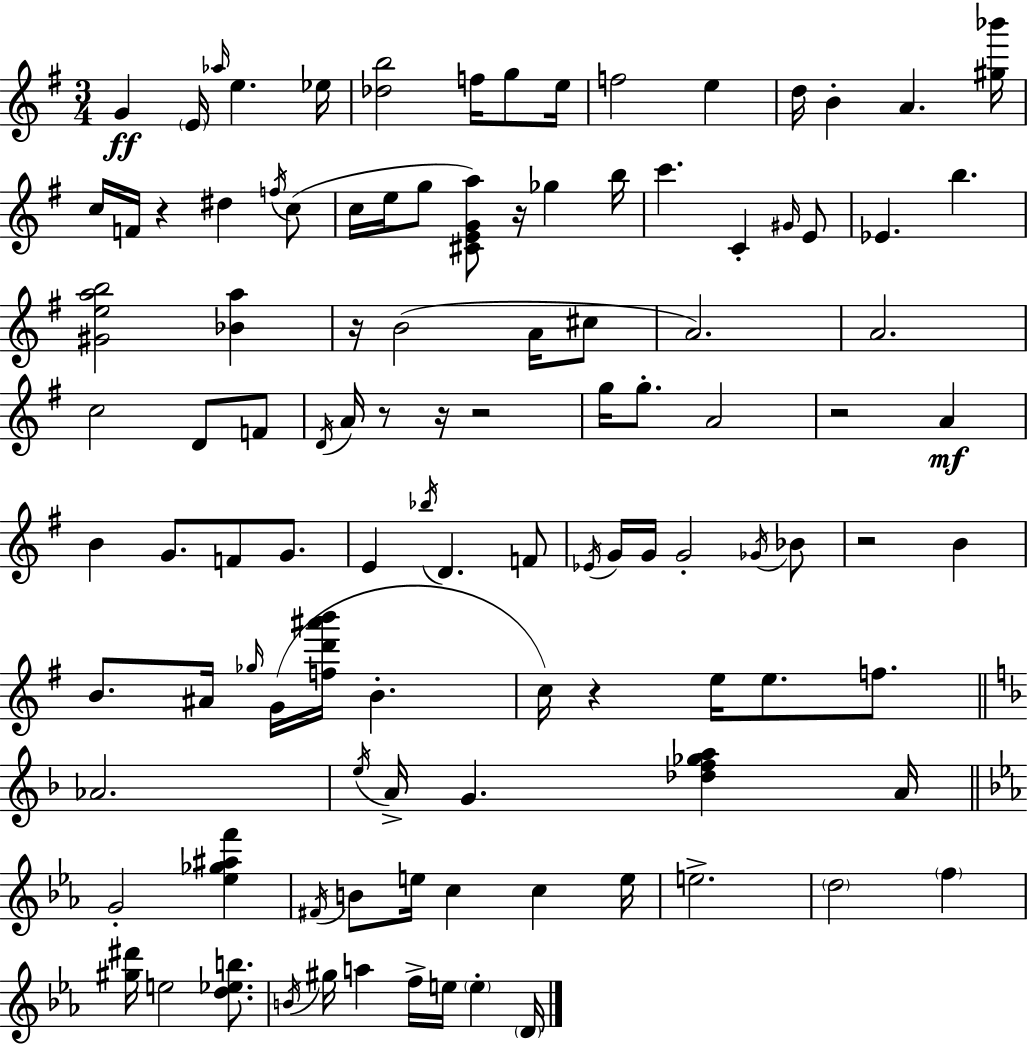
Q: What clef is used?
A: treble